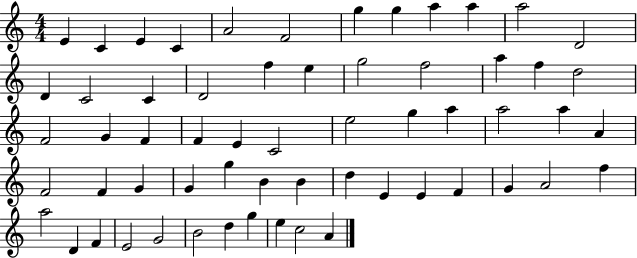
E4/q C4/q E4/q C4/q A4/h F4/h G5/q G5/q A5/q A5/q A5/h D4/h D4/q C4/h C4/q D4/h F5/q E5/q G5/h F5/h A5/q F5/q D5/h F4/h G4/q F4/q F4/q E4/q C4/h E5/h G5/q A5/q A5/h A5/q A4/q F4/h F4/q G4/q G4/q G5/q B4/q B4/q D5/q E4/q E4/q F4/q G4/q A4/h F5/q A5/h D4/q F4/q E4/h G4/h B4/h D5/q G5/q E5/q C5/h A4/q